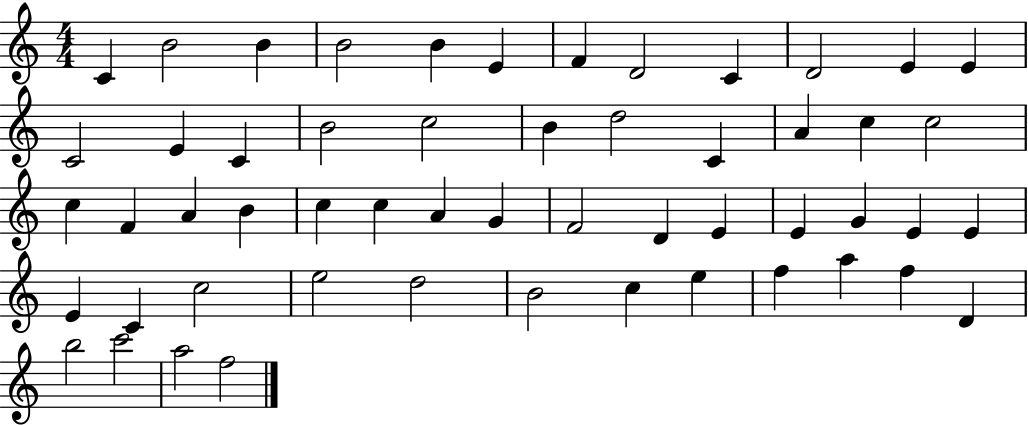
X:1
T:
M:4/4
L:1/8
K:C
C2 B4 B2 | B4 B2 E2 | F2 D4 C2 | D4 E2 E2 |
C4 E2 C2 | B4 c4 | B2 d4 C2 | A2 c2 c4 |
c2 F2 A2 B2 | c2 c2 A2 G2 | F4 D2 E2 | E2 G2 E2 E2 |
E2 C2 c4 | e4 d4 | B4 c2 e2 | f2 a2 f2 D2 |
b4 c'4 | a4 f4 |]